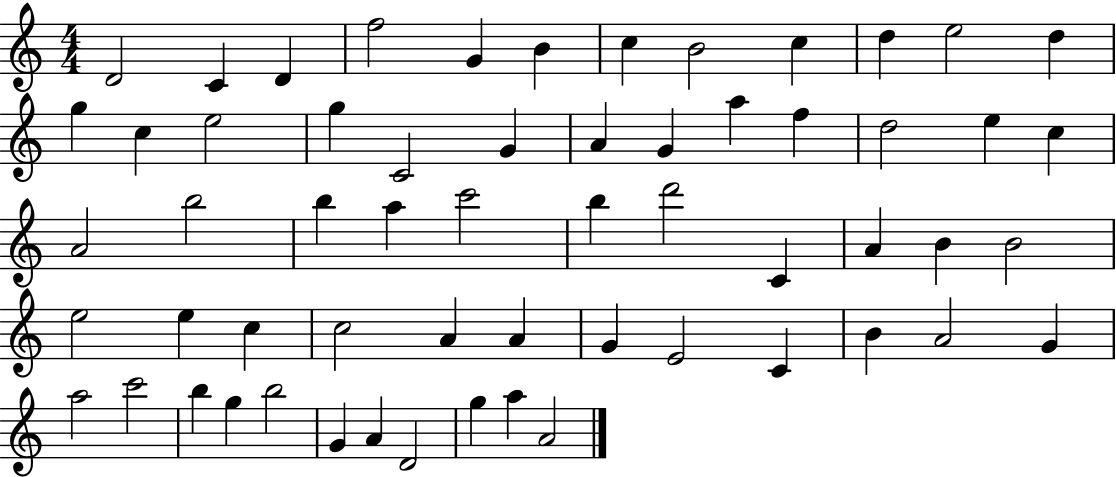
D4/h C4/q D4/q F5/h G4/q B4/q C5/q B4/h C5/q D5/q E5/h D5/q G5/q C5/q E5/h G5/q C4/h G4/q A4/q G4/q A5/q F5/q D5/h E5/q C5/q A4/h B5/h B5/q A5/q C6/h B5/q D6/h C4/q A4/q B4/q B4/h E5/h E5/q C5/q C5/h A4/q A4/q G4/q E4/h C4/q B4/q A4/h G4/q A5/h C6/h B5/q G5/q B5/h G4/q A4/q D4/h G5/q A5/q A4/h